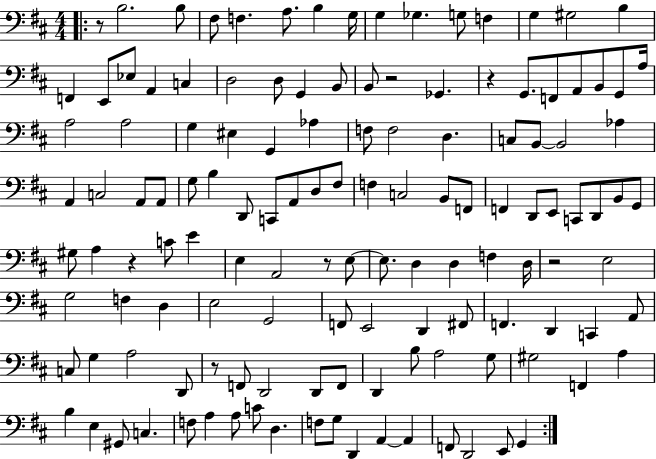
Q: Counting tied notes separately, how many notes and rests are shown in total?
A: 132